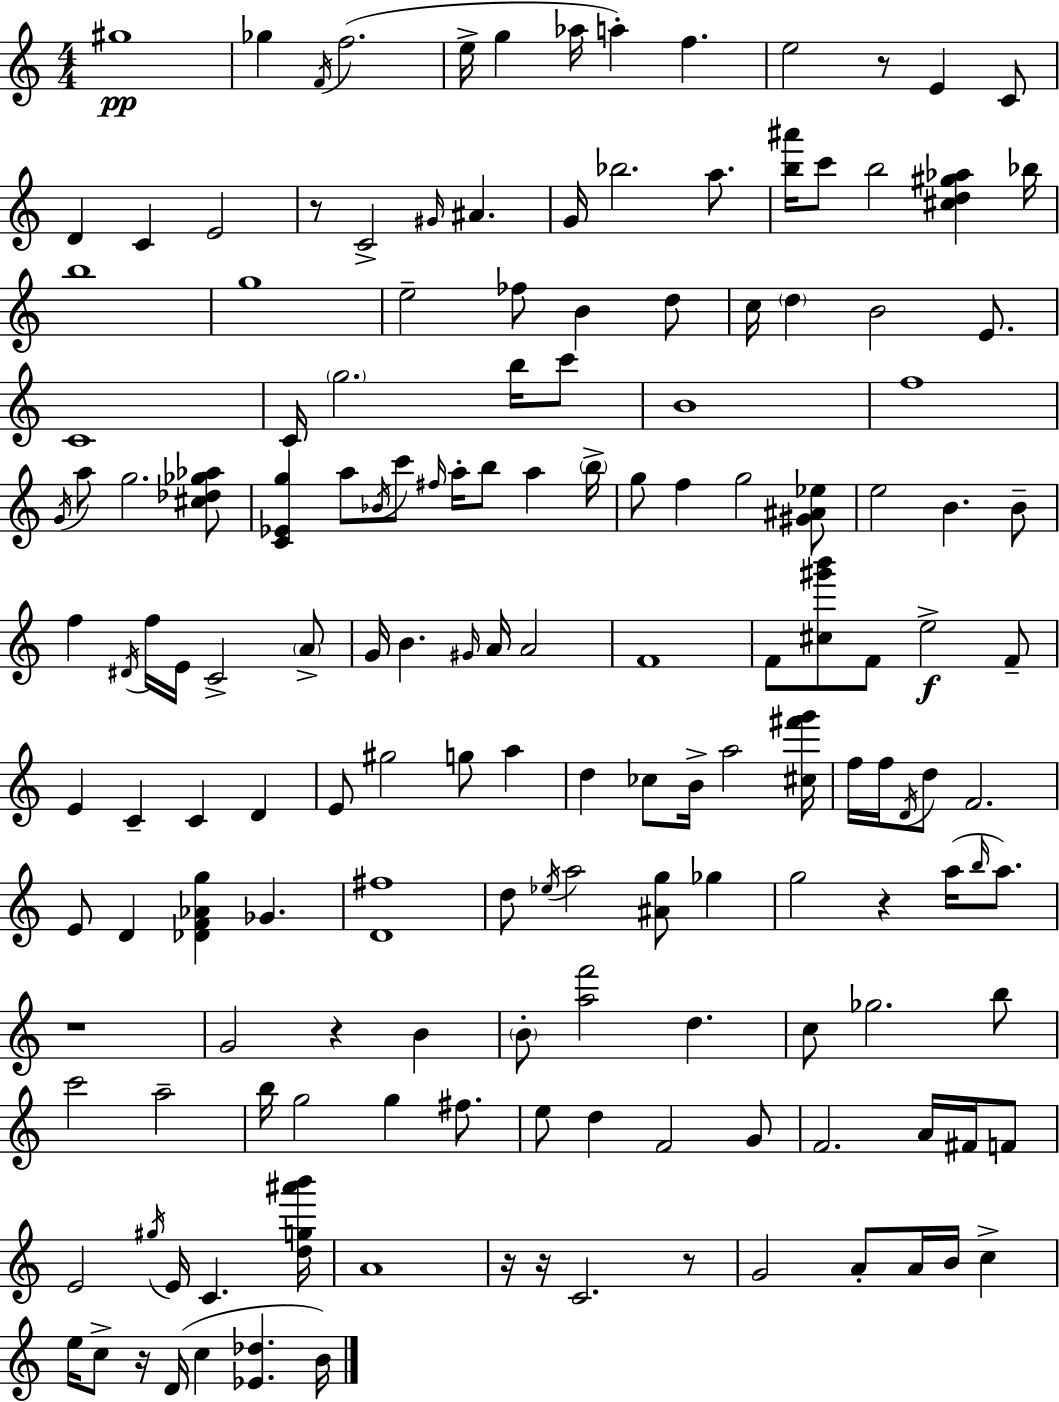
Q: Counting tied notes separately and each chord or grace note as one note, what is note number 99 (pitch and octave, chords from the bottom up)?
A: E4